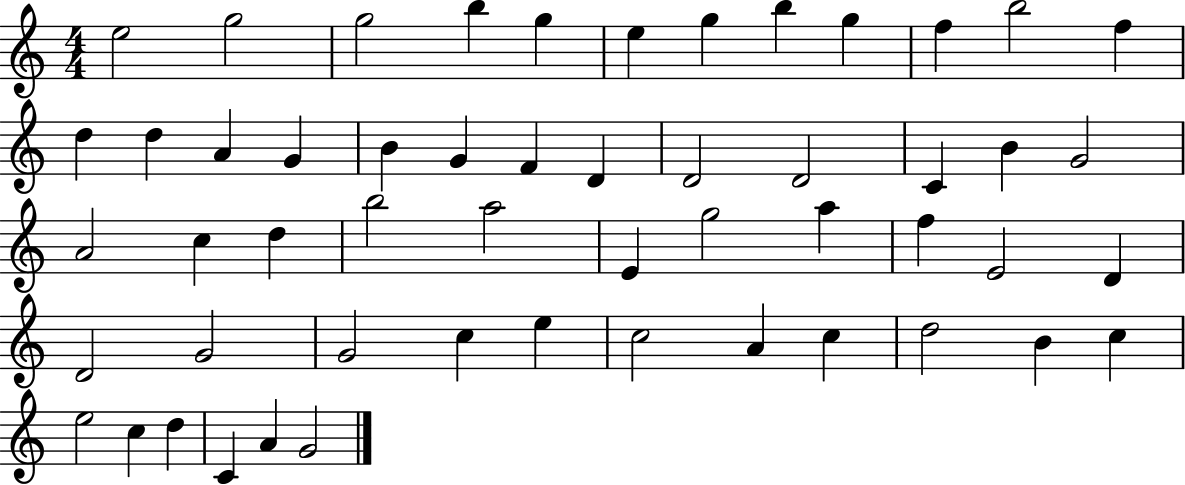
E5/h G5/h G5/h B5/q G5/q E5/q G5/q B5/q G5/q F5/q B5/h F5/q D5/q D5/q A4/q G4/q B4/q G4/q F4/q D4/q D4/h D4/h C4/q B4/q G4/h A4/h C5/q D5/q B5/h A5/h E4/q G5/h A5/q F5/q E4/h D4/q D4/h G4/h G4/h C5/q E5/q C5/h A4/q C5/q D5/h B4/q C5/q E5/h C5/q D5/q C4/q A4/q G4/h